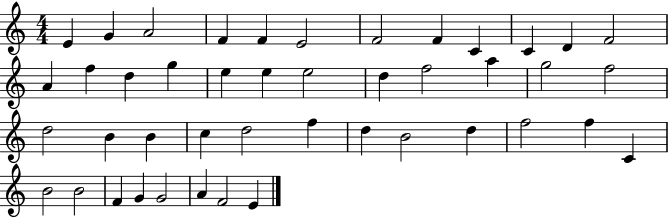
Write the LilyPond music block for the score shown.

{
  \clef treble
  \numericTimeSignature
  \time 4/4
  \key c \major
  e'4 g'4 a'2 | f'4 f'4 e'2 | f'2 f'4 c'4 | c'4 d'4 f'2 | \break a'4 f''4 d''4 g''4 | e''4 e''4 e''2 | d''4 f''2 a''4 | g''2 f''2 | \break d''2 b'4 b'4 | c''4 d''2 f''4 | d''4 b'2 d''4 | f''2 f''4 c'4 | \break b'2 b'2 | f'4 g'4 g'2 | a'4 f'2 e'4 | \bar "|."
}